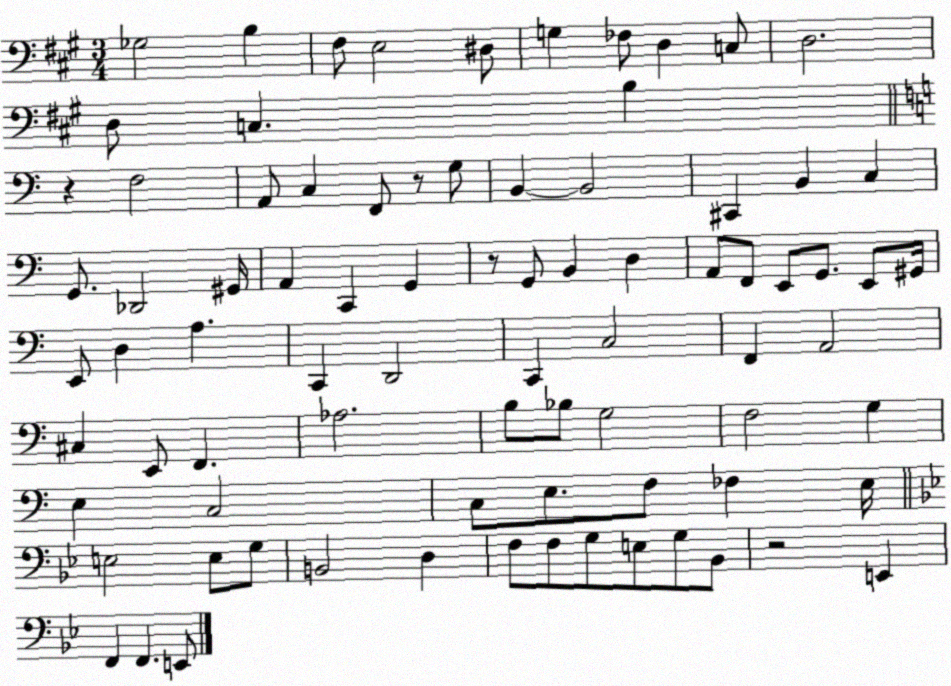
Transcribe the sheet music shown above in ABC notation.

X:1
T:
M:3/4
L:1/8
K:A clef=bass
_G,4 B,2 | F, E,4 ^D, | =G,2 _F, D,2 =C, | D,6 |
D, =C,3 B,2 ||
K:C clef=bass
z2 F,4 | A,, C,2 F,, z G, | B,,2- B,,4 | ^C,,2 B,,2 =C,2 |
G,,3/2 _D,,4 ^G,,/2 | A,,2 C,,2 G,,2 | z G,, B,,2 D,2 | A,, F,, E,, G,,3/2 E,, ^G,,/2 |
E,, D,2 A,3 | C,,2 D,,4 | C,,2 C,4 | F,,2 A,,4 |
^C,2 E,, F,,3 | _A,6 | B, _B, G,4 | F,4 G,2 |
E,2 C,4 | C, E,3/2 F, _F,2 E,/2 ||
K:Bb clef=bass
=E,4 =E, G, | =B,,4 D,2 | F, F, G, =E, G, B,, | z4 =E,,2 |
F,,2 F,,3 =E,, |]